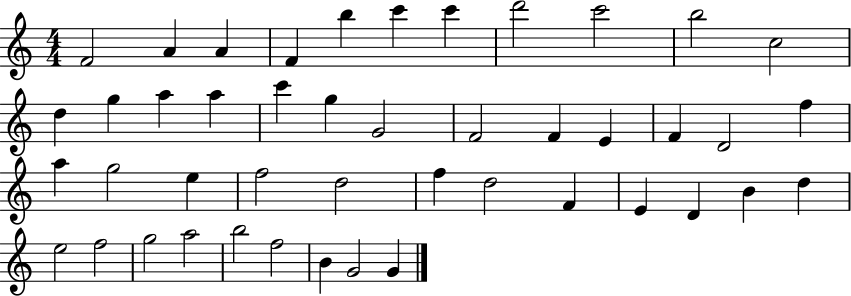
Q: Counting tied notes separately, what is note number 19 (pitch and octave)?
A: F4